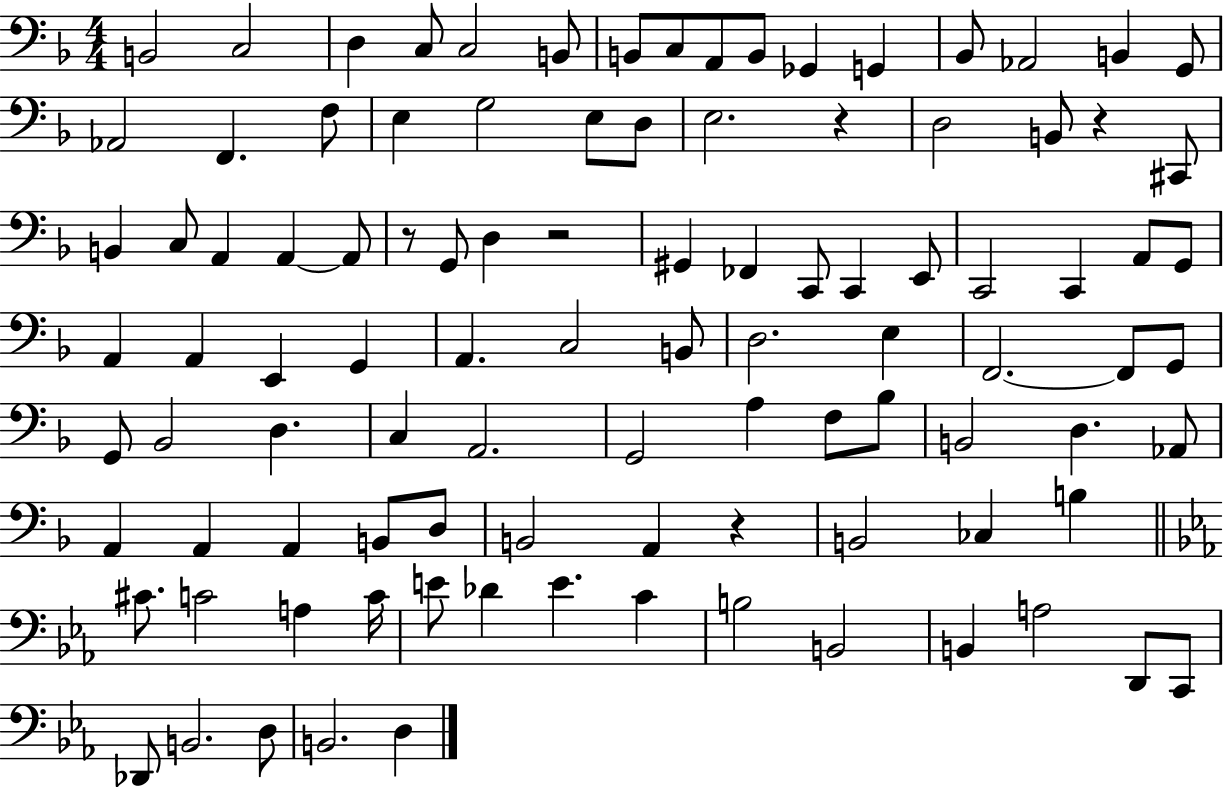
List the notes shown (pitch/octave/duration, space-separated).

B2/h C3/h D3/q C3/e C3/h B2/e B2/e C3/e A2/e B2/e Gb2/q G2/q Bb2/e Ab2/h B2/q G2/e Ab2/h F2/q. F3/e E3/q G3/h E3/e D3/e E3/h. R/q D3/h B2/e R/q C#2/e B2/q C3/e A2/q A2/q A2/e R/e G2/e D3/q R/h G#2/q Fb2/q C2/e C2/q E2/e C2/h C2/q A2/e G2/e A2/q A2/q E2/q G2/q A2/q. C3/h B2/e D3/h. E3/q F2/h. F2/e G2/e G2/e Bb2/h D3/q. C3/q A2/h. G2/h A3/q F3/e Bb3/e B2/h D3/q. Ab2/e A2/q A2/q A2/q B2/e D3/e B2/h A2/q R/q B2/h Cb3/q B3/q C#4/e. C4/h A3/q C4/s E4/e Db4/q E4/q. C4/q B3/h B2/h B2/q A3/h D2/e C2/e Db2/e B2/h. D3/e B2/h. D3/q